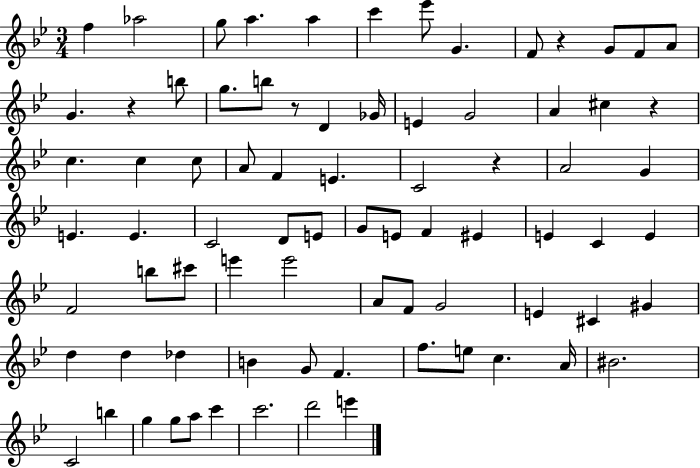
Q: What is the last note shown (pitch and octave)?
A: E6